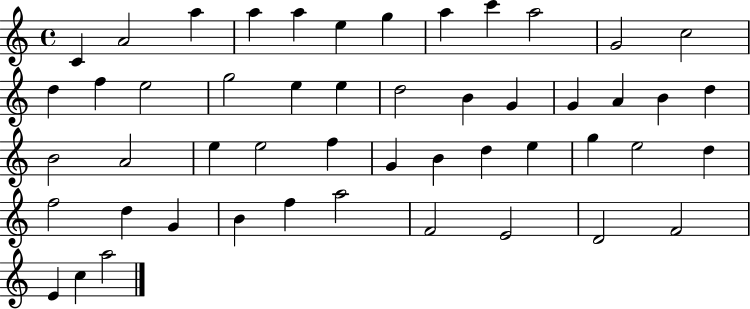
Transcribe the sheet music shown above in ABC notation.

X:1
T:
M:C
L:1/8
K:C
C2 A4 a2 | a2 a2 e2 g2 | a2 c'2 a4 | G4 c4 |
d2 f2 e4 | g4 e2 e2 | d4 B2 G2 | G2 A2 B2 d2 |
B4 A4 | e2 e4 f2 | G2 B2 d2 e2 | g2 e4 d2 |
f4 d2 G2 | B2 f2 a4 | F4 E4 | D4 F4 |
E2 c2 a4 |]